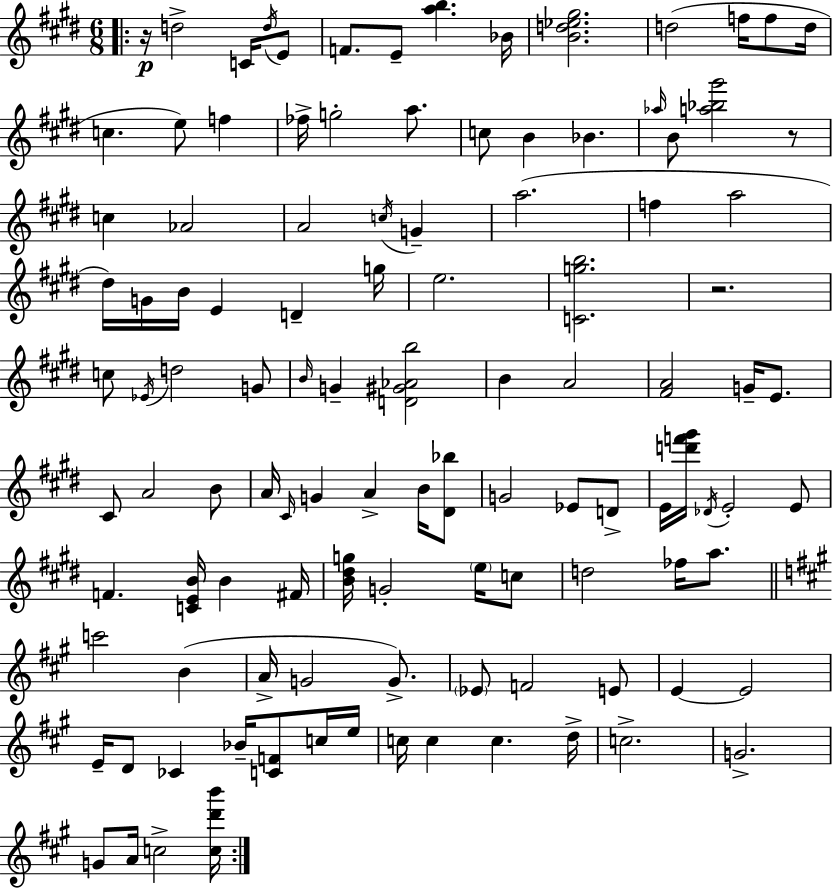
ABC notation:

X:1
T:
M:6/8
L:1/8
K:E
|: !p!z/2 !accent!=d4 =C/2 {/=d/2} E | =F3/2 !tenuto!E [ab]3 _B/2 | [B=d_eg]6 | (=d4 =f/2 =f =d/2 |
=c3 e) =f2 | !accent!_f/2 .=g4 a3/2 | =c B2 _B3 | {_a/2} B [=a_bg']4 z |
=c2 _A4 | A4 {/=c/2} !tenuto!=G2 | (a6 | =f2 a4 |
d/2) =G/2 B/2 E2 !tenuto!=D2 =g/2 | e6 | [=C=gb]6 | z6 |
=c {/_E/2} =d4 =G | {B/2} !tenuto!=G2 [=D^G_Ab]4 | B2 A4 | [FA]4 !tenuto!=G/2 E3/2 |
C A4 B | A/2 {C/2} =G2 !accent!A2 B/2 [D_b] | =G4 _E !accent!=D | E/2 [=d'=f'g']/2 {/_D/2} .E4 E |
=F3 [=CEB]/2 B2 ^F/2 | [Bd=g]/2 .=G4 e/2 =c | =d4 _f/2 a3/2 ||
K:A
=c'4 (B2 | !accent!A/2 =G4 !accent!=G3/2) | _E =F4 =E | E2- E4 |
!tenuto!E/2 D _C2 !tenuto!_B/2 [=C=F] =c/2 e/2 | =c/2 =c2 =c3 !accent!d/2 | !accent!=c6 | !accent!=G6 |
=G A/2 !accent!=c4 [=cd'b']/2 :|